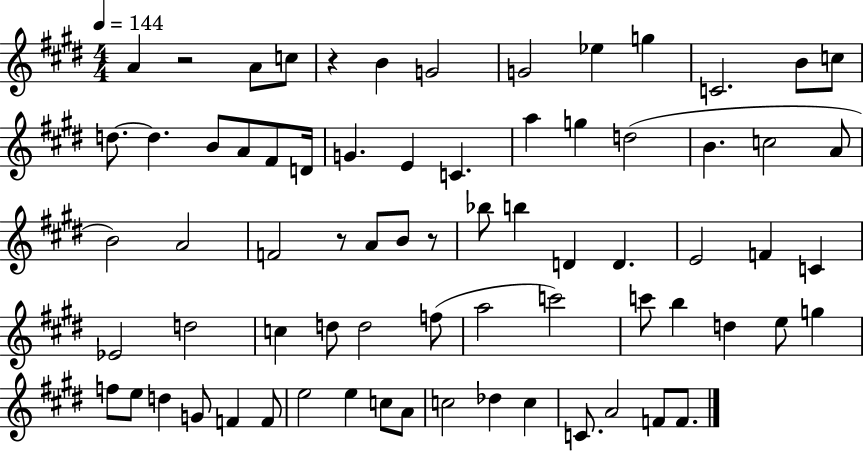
A4/q R/h A4/e C5/e R/q B4/q G4/h G4/h Eb5/q G5/q C4/h. B4/e C5/e D5/e. D5/q. B4/e A4/e F#4/e D4/s G4/q. E4/q C4/q. A5/q G5/q D5/h B4/q. C5/h A4/e B4/h A4/h F4/h R/e A4/e B4/e R/e Bb5/e B5/q D4/q D4/q. E4/h F4/q C4/q Eb4/h D5/h C5/q D5/e D5/h F5/e A5/h C6/h C6/e B5/q D5/q E5/e G5/q F5/e E5/e D5/q G4/e F4/q F4/e E5/h E5/q C5/e A4/e C5/h Db5/q C5/q C4/e. A4/h F4/e F4/e.